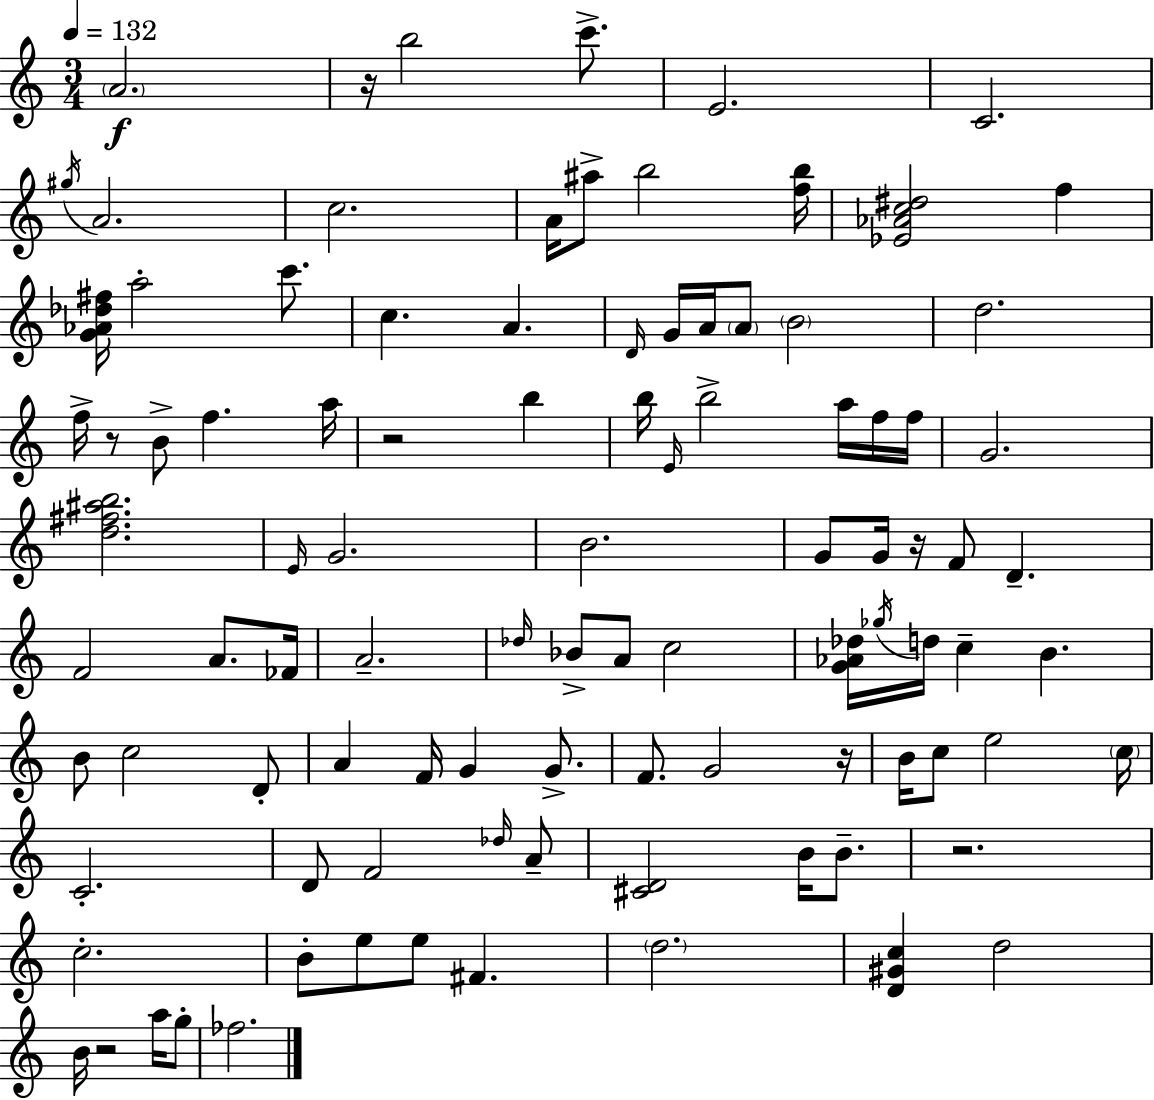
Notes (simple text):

A4/h. R/s B5/h C6/e. E4/h. C4/h. {G#5/s} A4/h. C5/h. A4/s A#5/e B5/h [F5,B5]/s [Eb4,Ab4,C5,D#5]/h F5/q [G4,Ab4,Db5,F#5]/s A5/h C6/e. C5/q. A4/q. {D4/s} G4/s A4/s A4/e B4/h D5/h. F5/s R/e B4/e F5/q. A5/s R/h B5/q B5/s {E4/s} B5/h A5/s F5/s F5/s G4/h. [D5,F#5,A#5,B5]/h. {E4/s} G4/h. B4/h. G4/e G4/s R/s F4/e D4/q. F4/h A4/e. Fb4/s A4/h. {Db5/s} Bb4/e A4/e C5/h [G4,Ab4,Db5]/s {Gb5/s} D5/s C5/q B4/q. B4/e C5/h D4/e A4/q F4/s G4/q G4/e. F4/e. G4/h R/s B4/s C5/e E5/h C5/s C4/h. D4/e F4/h {Db5/s} A4/e [C#4,D4]/h B4/s B4/e. R/h. C5/h. B4/e E5/e E5/e F#4/q. D5/h. [D4,G#4,C5]/q D5/h B4/s R/h A5/s G5/e Fb5/h.